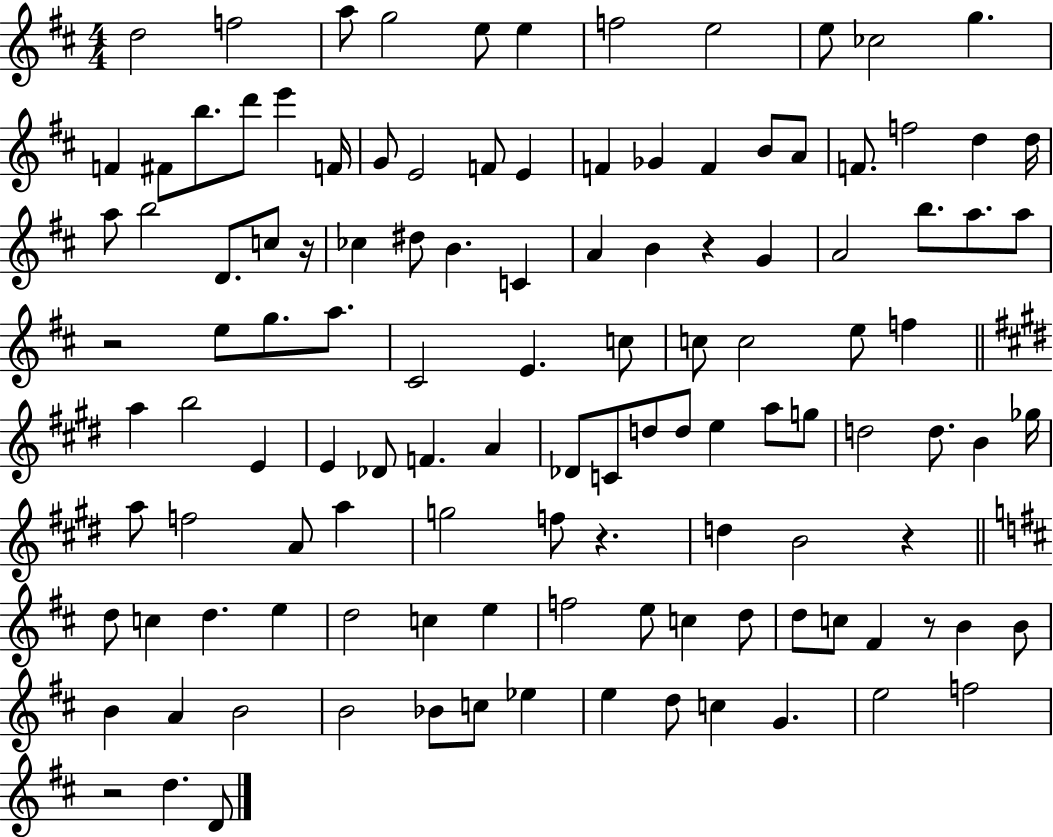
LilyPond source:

{
  \clef treble
  \numericTimeSignature
  \time 4/4
  \key d \major
  d''2 f''2 | a''8 g''2 e''8 e''4 | f''2 e''2 | e''8 ces''2 g''4. | \break f'4 fis'8 b''8. d'''8 e'''4 f'16 | g'8 e'2 f'8 e'4 | f'4 ges'4 f'4 b'8 a'8 | f'8. f''2 d''4 d''16 | \break a''8 b''2 d'8. c''8 r16 | ces''4 dis''8 b'4. c'4 | a'4 b'4 r4 g'4 | a'2 b''8. a''8. a''8 | \break r2 e''8 g''8. a''8. | cis'2 e'4. c''8 | c''8 c''2 e''8 f''4 | \bar "||" \break \key e \major a''4 b''2 e'4 | e'4 des'8 f'4. a'4 | des'8 c'8 d''8 d''8 e''4 a''8 g''8 | d''2 d''8. b'4 ges''16 | \break a''8 f''2 a'8 a''4 | g''2 f''8 r4. | d''4 b'2 r4 | \bar "||" \break \key d \major d''8 c''4 d''4. e''4 | d''2 c''4 e''4 | f''2 e''8 c''4 d''8 | d''8 c''8 fis'4 r8 b'4 b'8 | \break b'4 a'4 b'2 | b'2 bes'8 c''8 ees''4 | e''4 d''8 c''4 g'4. | e''2 f''2 | \break r2 d''4. d'8 | \bar "|."
}